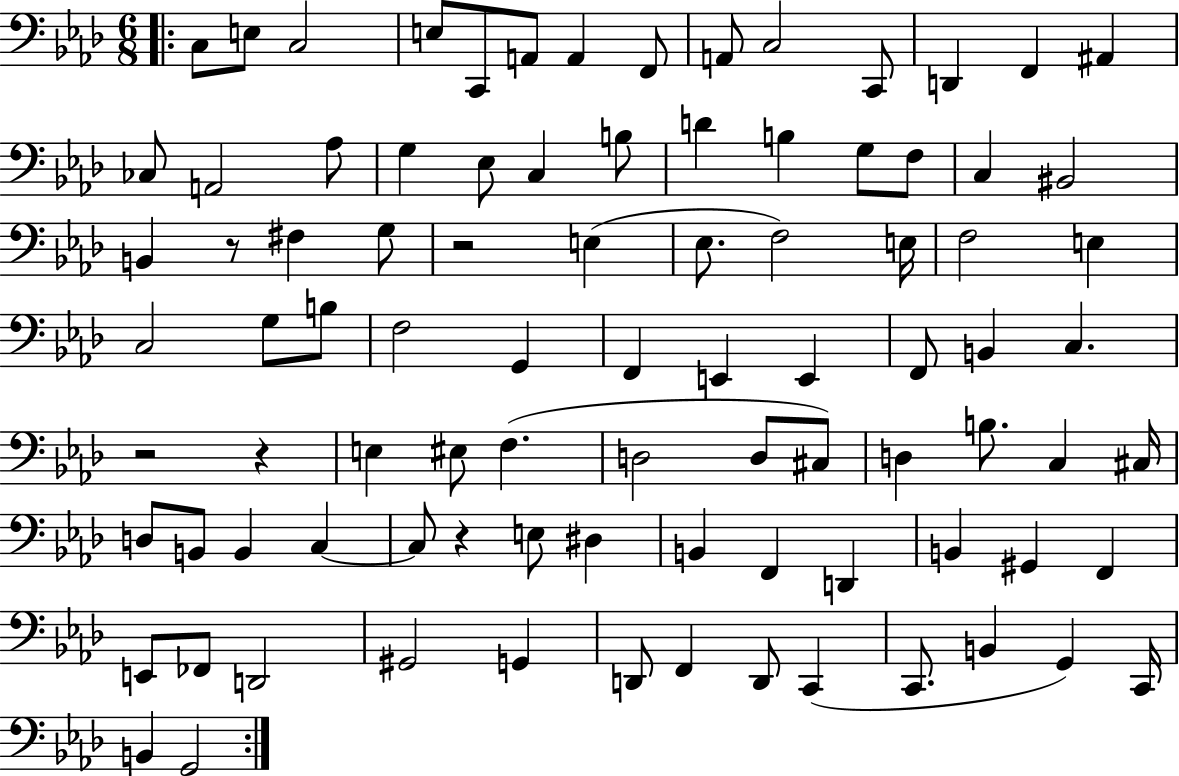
C3/e E3/e C3/h E3/e C2/e A2/e A2/q F2/e A2/e C3/h C2/e D2/q F2/q A#2/q Cb3/e A2/h Ab3/e G3/q Eb3/e C3/q B3/e D4/q B3/q G3/e F3/e C3/q B#2/h B2/q R/e F#3/q G3/e R/h E3/q Eb3/e. F3/h E3/s F3/h E3/q C3/h G3/e B3/e F3/h G2/q F2/q E2/q E2/q F2/e B2/q C3/q. R/h R/q E3/q E#3/e F3/q. D3/h D3/e C#3/e D3/q B3/e. C3/q C#3/s D3/e B2/e B2/q C3/q C3/e R/q E3/e D#3/q B2/q F2/q D2/q B2/q G#2/q F2/q E2/e Fb2/e D2/h G#2/h G2/q D2/e F2/q D2/e C2/q C2/e. B2/q G2/q C2/s B2/q G2/h